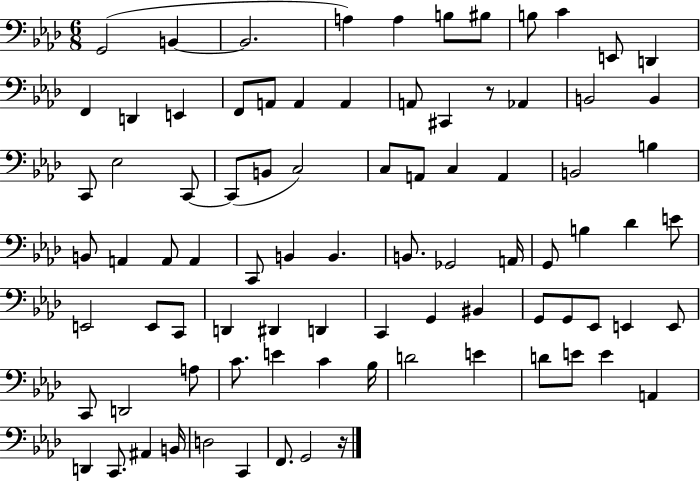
X:1
T:
M:6/8
L:1/8
K:Ab clef=bass
(G,,4 =B,,2- | =B,,6 | =A,2) =A,2 =B, ^B, | =B, C2 =E,, =D,,2 |
F,,2 =D,,2 =E,,2 | F,, =A,, =A,,2 =A,,2 | =A,, ^C,,2 z _A,,2 | =B,,4 =B,,2 |
C,, E,4 C,,- | (C,, =B,, C,4) | C, =A,, C,2 =A,,2 | =B,,4 =B,2 |
=B,, =A,,2 =A,, =A,,2 | C,, =B,,2 =B,,3 | =B,,3/2 _G,,4 =A,,/2 | G,, =B,2 D2 =E |
=E,,4 =E,, C,, | =D,,2 ^D,,2 =D,,2 | C,,2 G,,2 ^B,,2 | G,, G,, E,, =E,,2 =E,, |
C,, =D,,4 =A, | C3/2 =E2 C2 B,/2 | =D4 =E2 | =D =E =E2 =A,,2 |
=D,,2 C,,3/2 ^A,,2 =B,,/2 | =D,4 C,,2 | F,,3/2 G,,4 z/2 |]